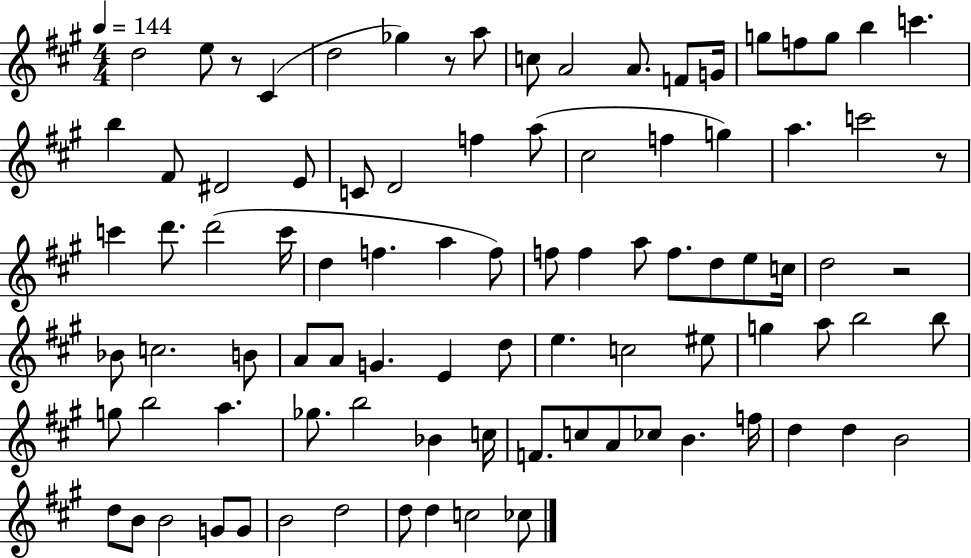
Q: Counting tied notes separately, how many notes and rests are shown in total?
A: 91